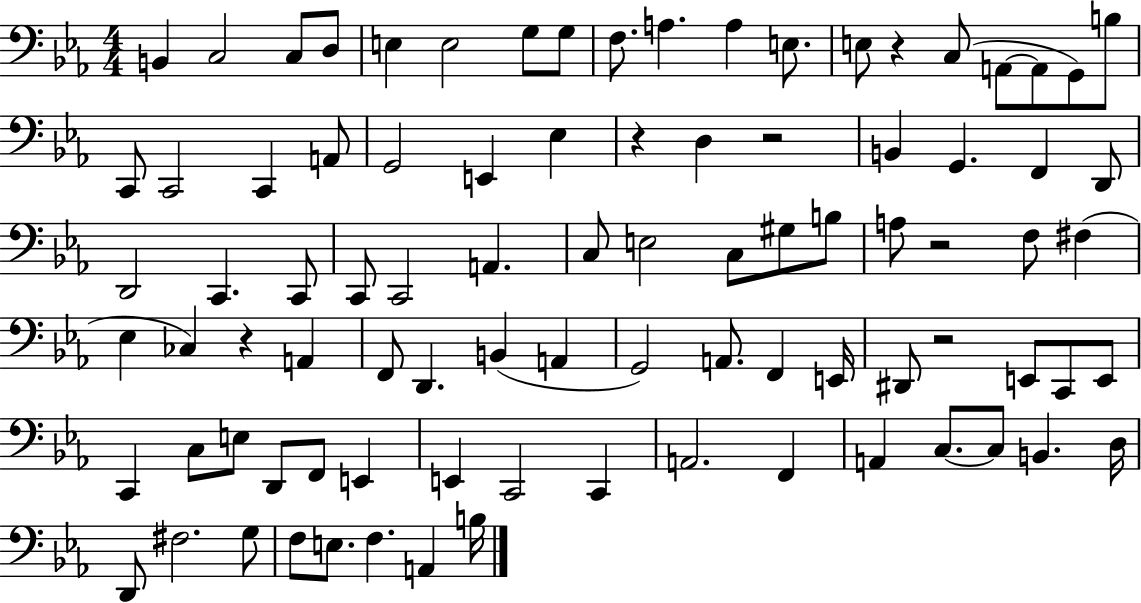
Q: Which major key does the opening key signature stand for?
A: Eb major